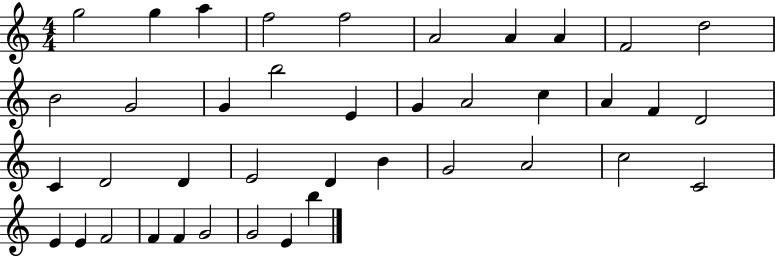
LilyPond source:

{
  \clef treble
  \numericTimeSignature
  \time 4/4
  \key c \major
  g''2 g''4 a''4 | f''2 f''2 | a'2 a'4 a'4 | f'2 d''2 | \break b'2 g'2 | g'4 b''2 e'4 | g'4 a'2 c''4 | a'4 f'4 d'2 | \break c'4 d'2 d'4 | e'2 d'4 b'4 | g'2 a'2 | c''2 c'2 | \break e'4 e'4 f'2 | f'4 f'4 g'2 | g'2 e'4 b''4 | \bar "|."
}